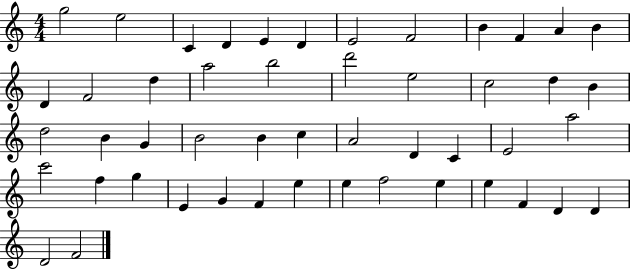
G5/h E5/h C4/q D4/q E4/q D4/q E4/h F4/h B4/q F4/q A4/q B4/q D4/q F4/h D5/q A5/h B5/h D6/h E5/h C5/h D5/q B4/q D5/h B4/q G4/q B4/h B4/q C5/q A4/h D4/q C4/q E4/h A5/h C6/h F5/q G5/q E4/q G4/q F4/q E5/q E5/q F5/h E5/q E5/q F4/q D4/q D4/q D4/h F4/h